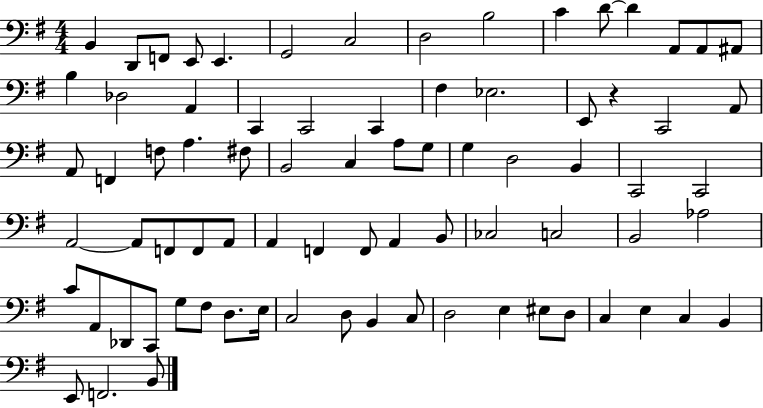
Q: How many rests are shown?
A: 1